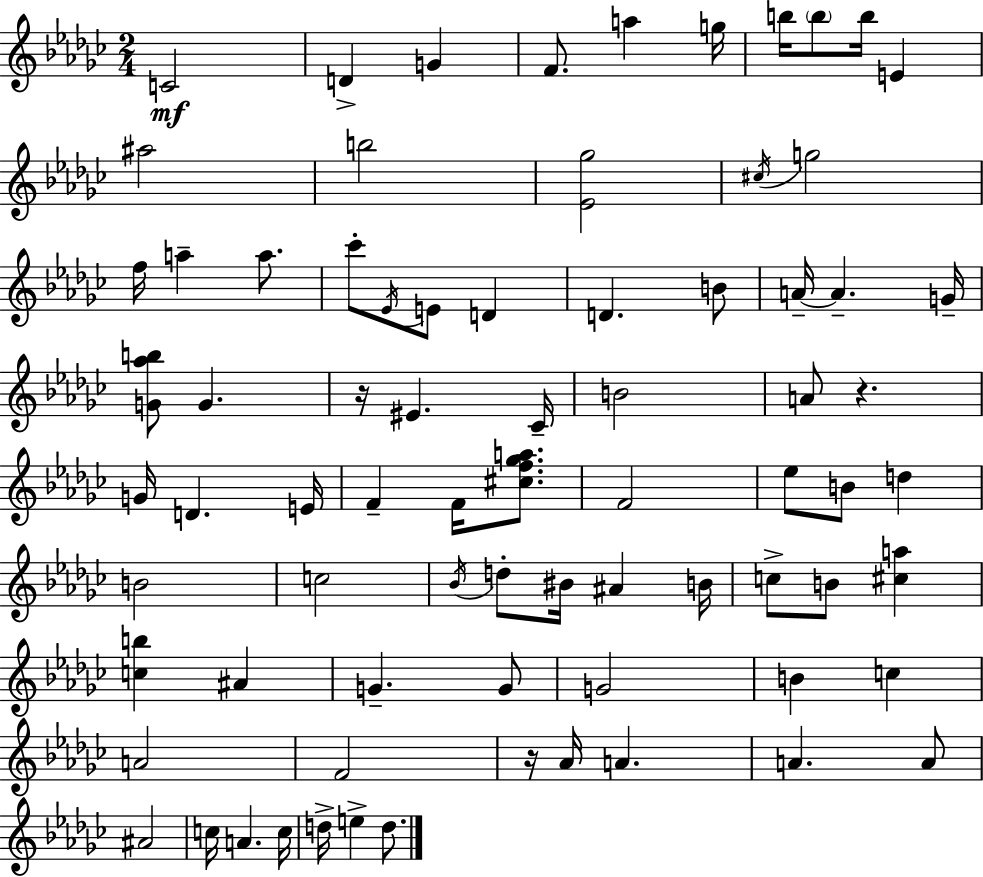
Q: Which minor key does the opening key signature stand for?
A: Eb minor